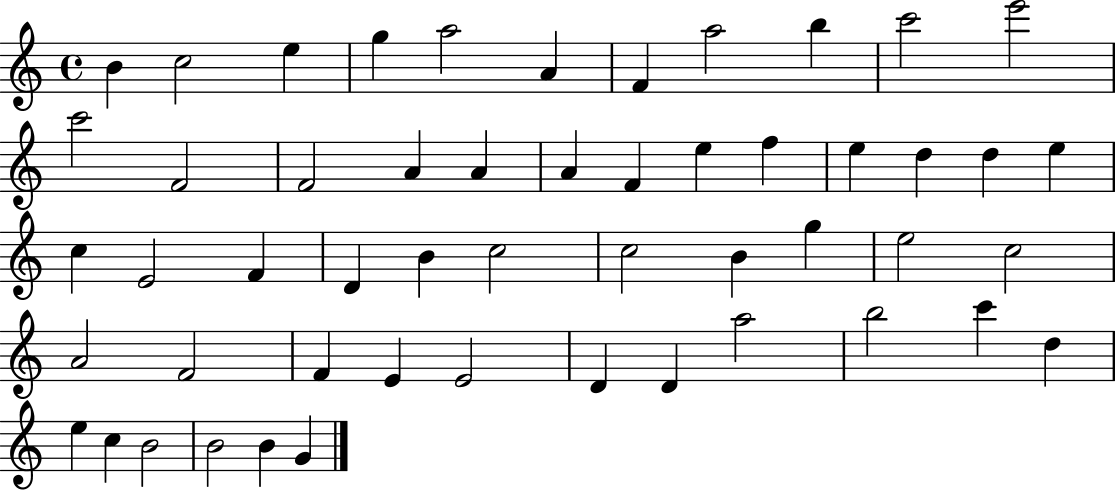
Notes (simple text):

B4/q C5/h E5/q G5/q A5/h A4/q F4/q A5/h B5/q C6/h E6/h C6/h F4/h F4/h A4/q A4/q A4/q F4/q E5/q F5/q E5/q D5/q D5/q E5/q C5/q E4/h F4/q D4/q B4/q C5/h C5/h B4/q G5/q E5/h C5/h A4/h F4/h F4/q E4/q E4/h D4/q D4/q A5/h B5/h C6/q D5/q E5/q C5/q B4/h B4/h B4/q G4/q